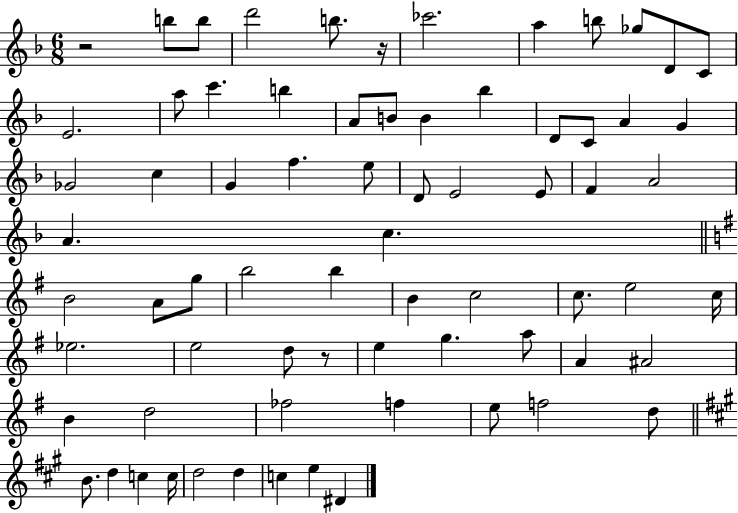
R/h B5/e B5/e D6/h B5/e. R/s Cb6/h. A5/q B5/e Gb5/e D4/e C4/e E4/h. A5/e C6/q. B5/q A4/e B4/e B4/q Bb5/q D4/e C4/e A4/q G4/q Gb4/h C5/q G4/q F5/q. E5/e D4/e E4/h E4/e F4/q A4/h A4/q. C5/q. B4/h A4/e G5/e B5/h B5/q B4/q C5/h C5/e. E5/h C5/s Eb5/h. E5/h D5/e R/e E5/q G5/q. A5/e A4/q A#4/h B4/q D5/h Fb5/h F5/q E5/e F5/h D5/e B4/e. D5/q C5/q C5/s D5/h D5/q C5/q E5/q D#4/q